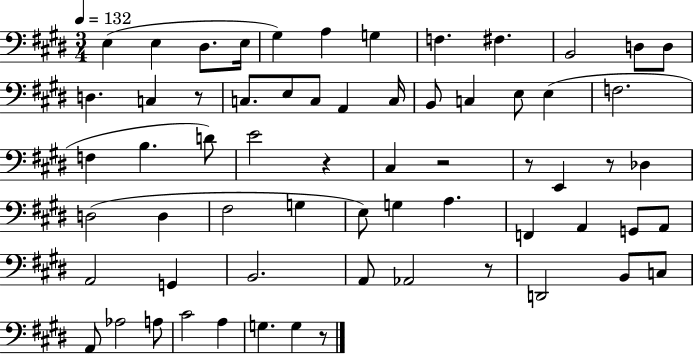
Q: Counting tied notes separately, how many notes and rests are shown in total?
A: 64